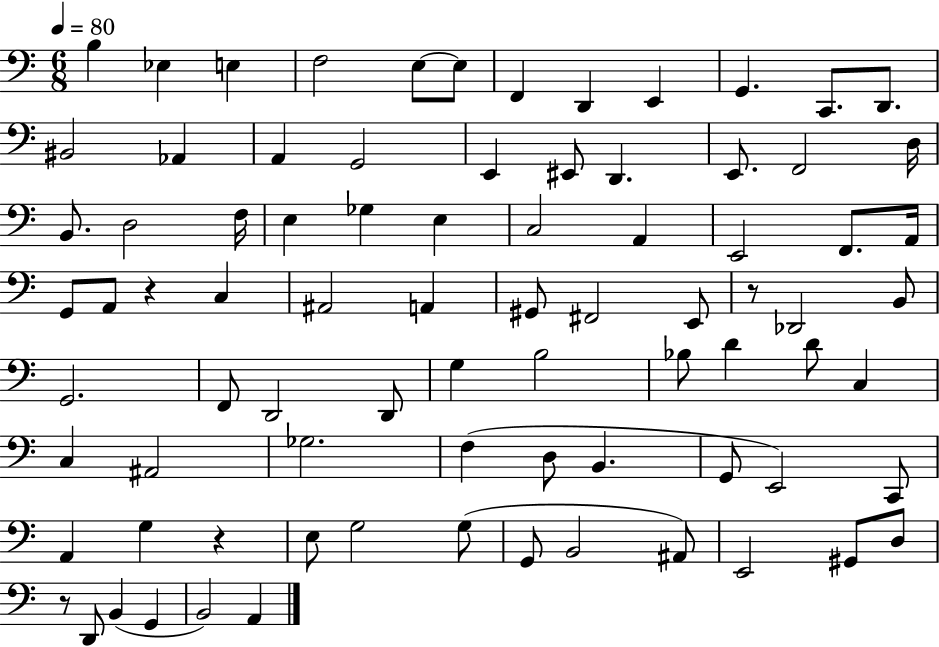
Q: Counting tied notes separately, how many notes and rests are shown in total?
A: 82